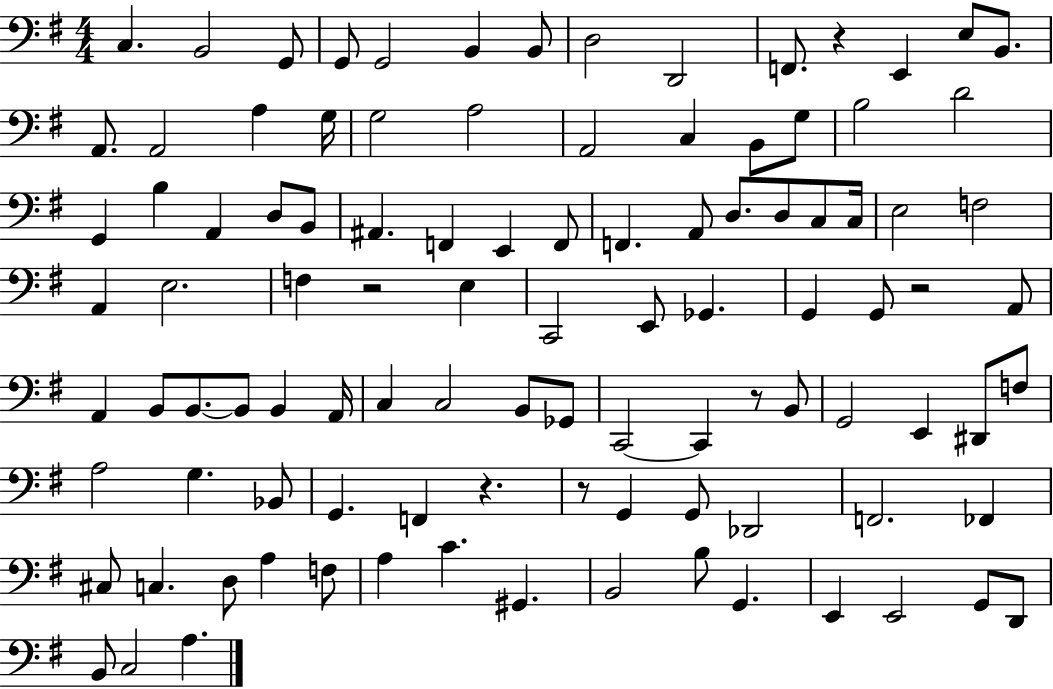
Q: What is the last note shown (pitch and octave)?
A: A3